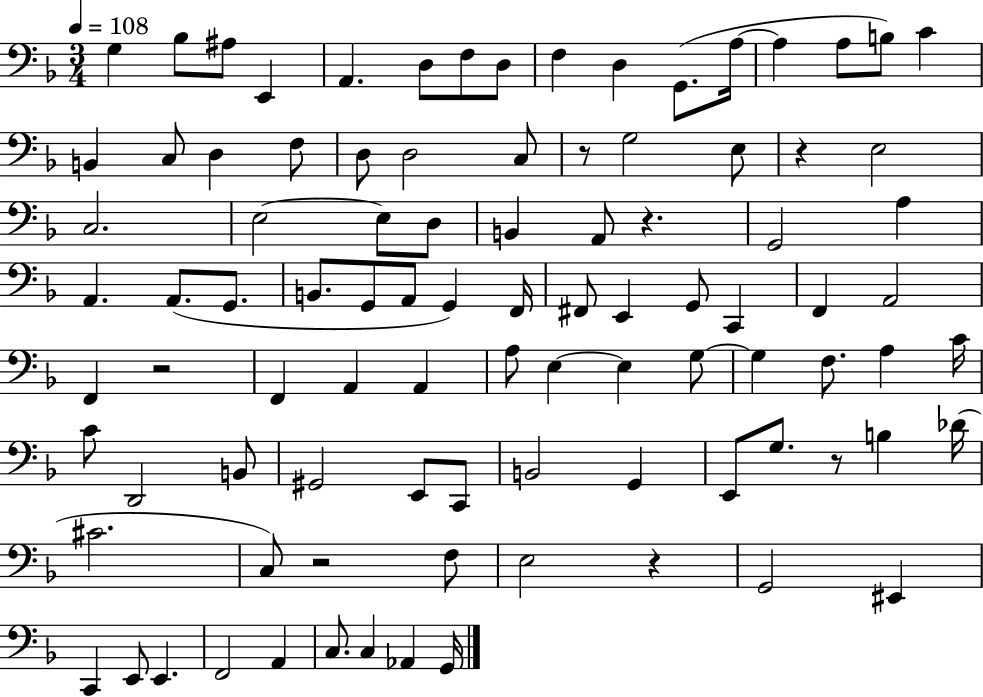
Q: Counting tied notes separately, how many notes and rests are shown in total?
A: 94